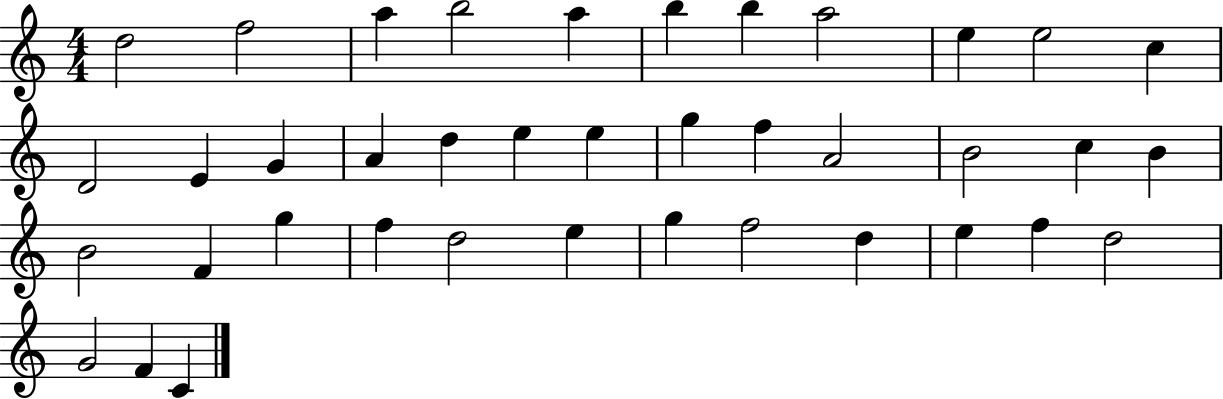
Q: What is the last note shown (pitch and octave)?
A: C4